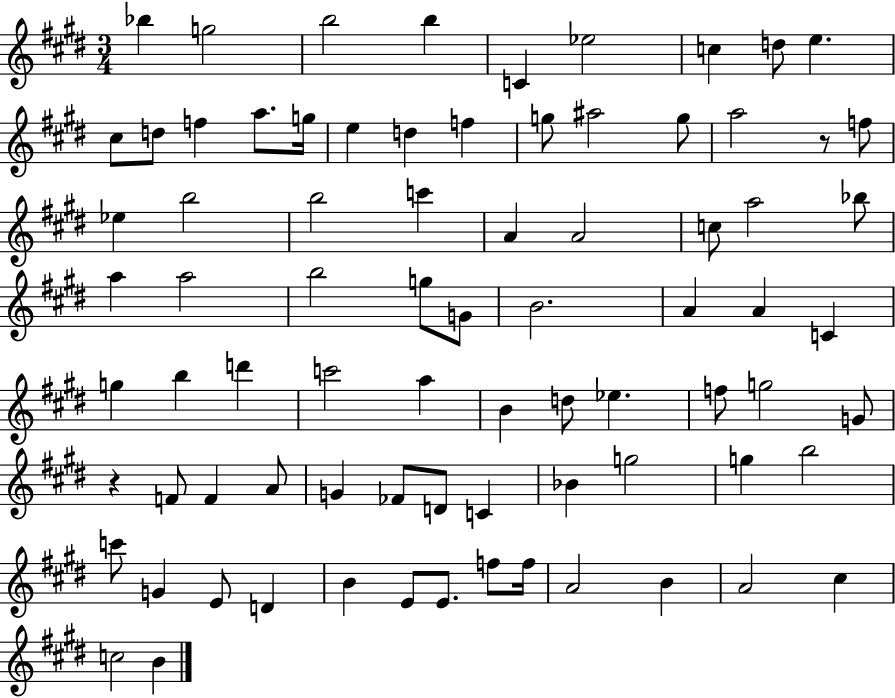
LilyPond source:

{
  \clef treble
  \numericTimeSignature
  \time 3/4
  \key e \major
  bes''4 g''2 | b''2 b''4 | c'4 ees''2 | c''4 d''8 e''4. | \break cis''8 d''8 f''4 a''8. g''16 | e''4 d''4 f''4 | g''8 ais''2 g''8 | a''2 r8 f''8 | \break ees''4 b''2 | b''2 c'''4 | a'4 a'2 | c''8 a''2 bes''8 | \break a''4 a''2 | b''2 g''8 g'8 | b'2. | a'4 a'4 c'4 | \break g''4 b''4 d'''4 | c'''2 a''4 | b'4 d''8 ees''4. | f''8 g''2 g'8 | \break r4 f'8 f'4 a'8 | g'4 fes'8 d'8 c'4 | bes'4 g''2 | g''4 b''2 | \break c'''8 g'4 e'8 d'4 | b'4 e'8 e'8. f''8 f''16 | a'2 b'4 | a'2 cis''4 | \break c''2 b'4 | \bar "|."
}